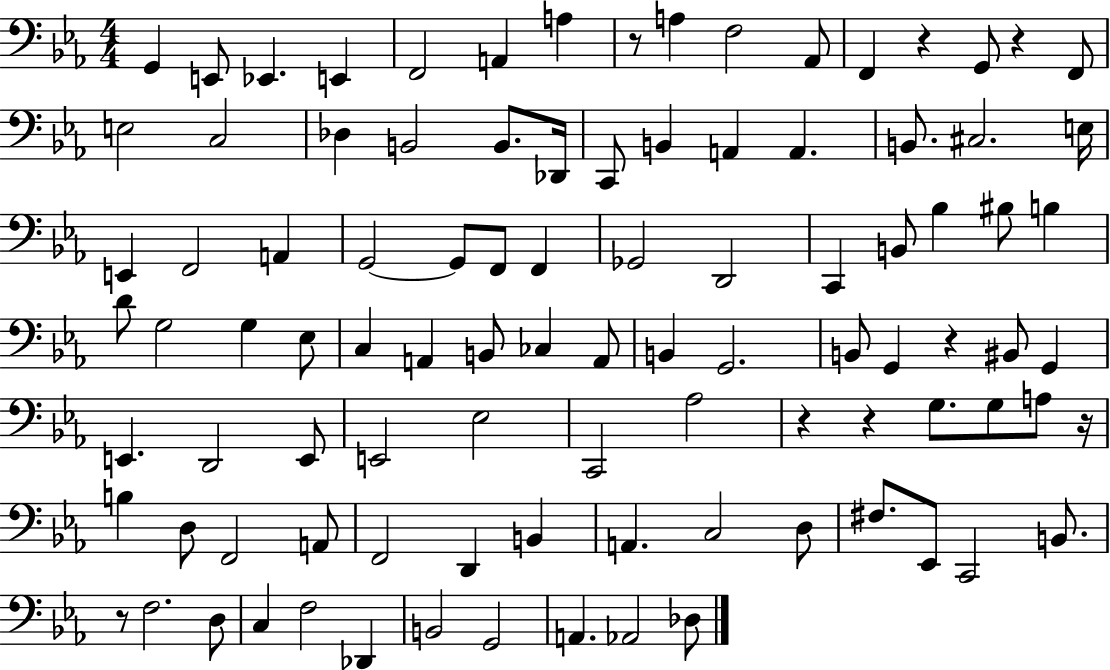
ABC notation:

X:1
T:
M:4/4
L:1/8
K:Eb clef=bass
G,,2 =E,, _E,,3 =E,,2 | F,,4 =A,,2 =A,2 | z =A,2 F,4 _A,, | F,,2 z2 G,, z2 F,, |
=E,4 C,4 | _D,2 =B,,4 =B,,3/2 _D,,/2 | C,, =B,,2 =A,,2 =A,,3 | =B,,3/2 ^C,6 =E,/2 |
=E,,2 F,,4 =A,,2 | G,,4- G,, F,, F,,2 | _G,,4 D,,4 | C,,2 =B,, _B,2 ^B, =B,2 |
D G,4 G,2 E, | C,2 =A,,2 =B,, _C,2 =A,, | =B,,2 G,,6 | =B,, G,,2 z2 ^B,, G,,2 |
=E,,3 D,,4 =E,, | =E,,4 _E,4 | C,,4 A,4 | z2 z2 G,3/2 G, =A, z/2 |
=B,2 D, F,,4 =A,, | F,,4 D,,2 =B,,2 | =A,,3 C,4 D, | ^F,3/2 E,, C,,4 =B,,3/2 |
z F,6 D, | C,2 F,4 _D,,2 | =B,,4 G,,4 | =A,,3 _A,,4 _D, |]